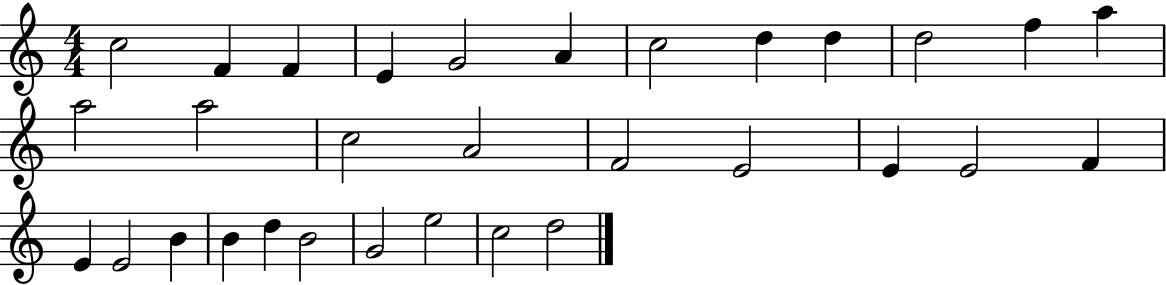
{
  \clef treble
  \numericTimeSignature
  \time 4/4
  \key c \major
  c''2 f'4 f'4 | e'4 g'2 a'4 | c''2 d''4 d''4 | d''2 f''4 a''4 | \break a''2 a''2 | c''2 a'2 | f'2 e'2 | e'4 e'2 f'4 | \break e'4 e'2 b'4 | b'4 d''4 b'2 | g'2 e''2 | c''2 d''2 | \break \bar "|."
}